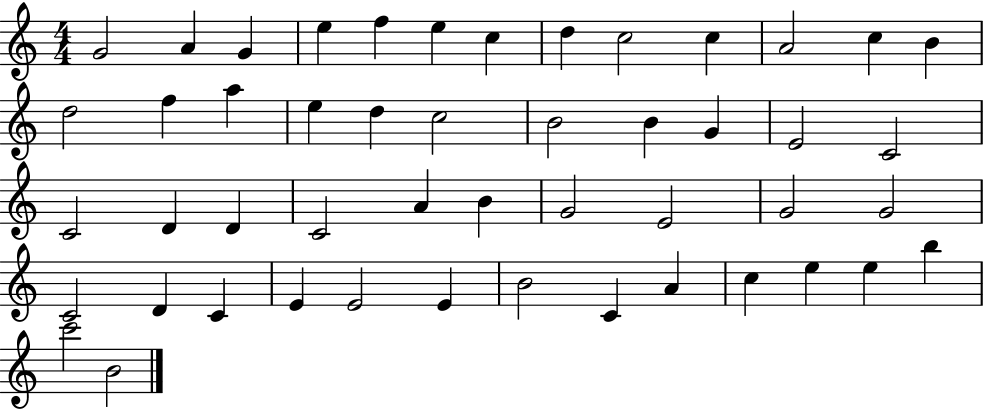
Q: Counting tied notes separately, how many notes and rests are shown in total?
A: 49